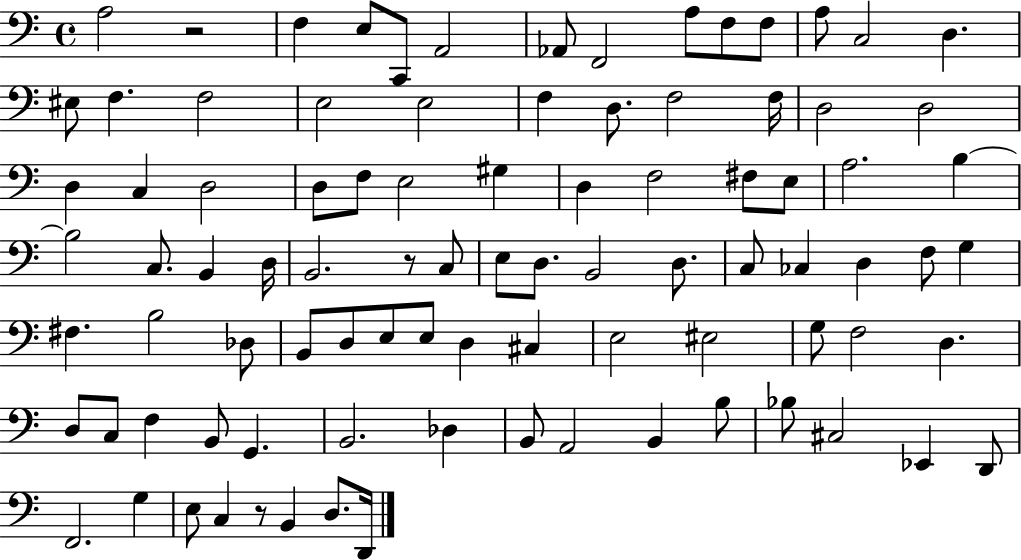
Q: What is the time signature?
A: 4/4